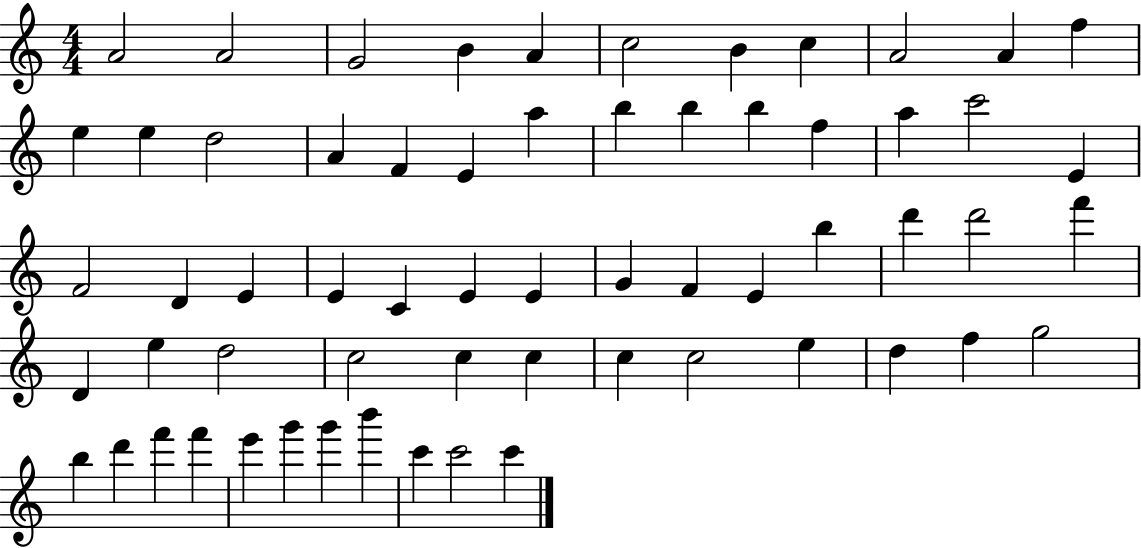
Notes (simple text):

A4/h A4/h G4/h B4/q A4/q C5/h B4/q C5/q A4/h A4/q F5/q E5/q E5/q D5/h A4/q F4/q E4/q A5/q B5/q B5/q B5/q F5/q A5/q C6/h E4/q F4/h D4/q E4/q E4/q C4/q E4/q E4/q G4/q F4/q E4/q B5/q D6/q D6/h F6/q D4/q E5/q D5/h C5/h C5/q C5/q C5/q C5/h E5/q D5/q F5/q G5/h B5/q D6/q F6/q F6/q E6/q G6/q G6/q B6/q C6/q C6/h C6/q